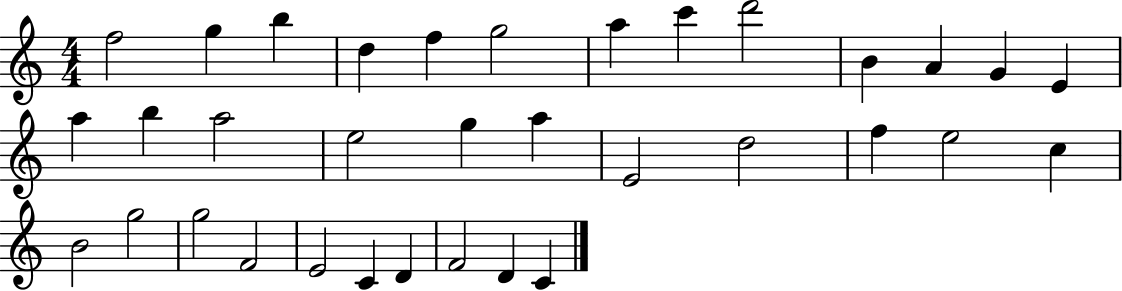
X:1
T:
M:4/4
L:1/8
K:C
f4 g2 b2 | d2 f2 g4 | a2 c'2 d'4 | B2 A2 G2 E2 |
a2 b2 a4 | e4 g2 a2 | E4 d4 | f2 e4 c2 |
B4 g4 | g4 F4 | E4 C2 D2 | F4 D2 C2 |]